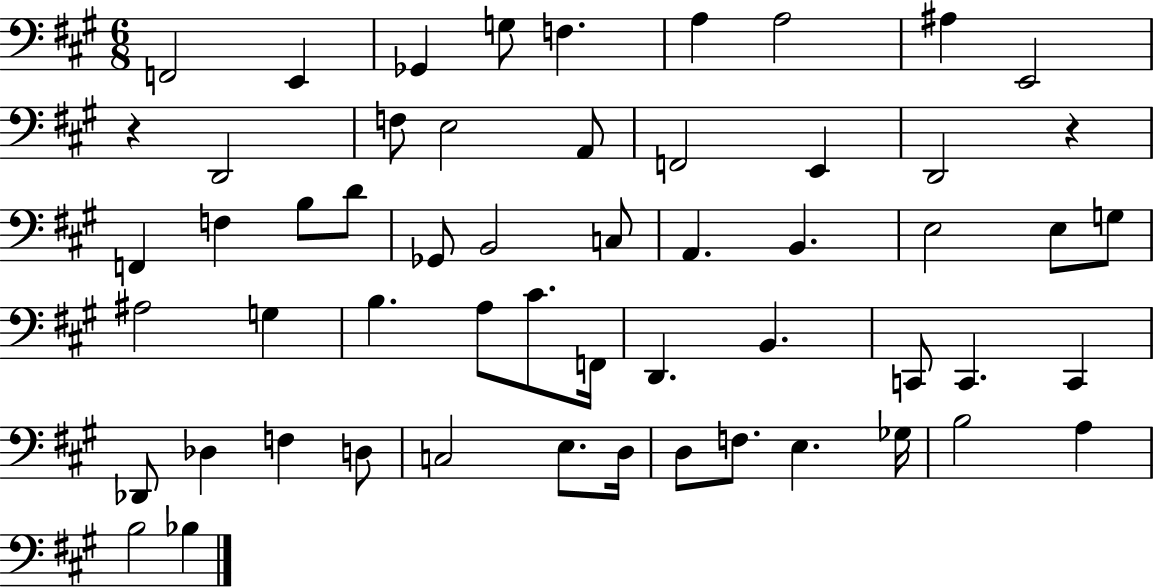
F2/h E2/q Gb2/q G3/e F3/q. A3/q A3/h A#3/q E2/h R/q D2/h F3/e E3/h A2/e F2/h E2/q D2/h R/q F2/q F3/q B3/e D4/e Gb2/e B2/h C3/e A2/q. B2/q. E3/h E3/e G3/e A#3/h G3/q B3/q. A3/e C#4/e. F2/s D2/q. B2/q. C2/e C2/q. C2/q Db2/e Db3/q F3/q D3/e C3/h E3/e. D3/s D3/e F3/e. E3/q. Gb3/s B3/h A3/q B3/h Bb3/q